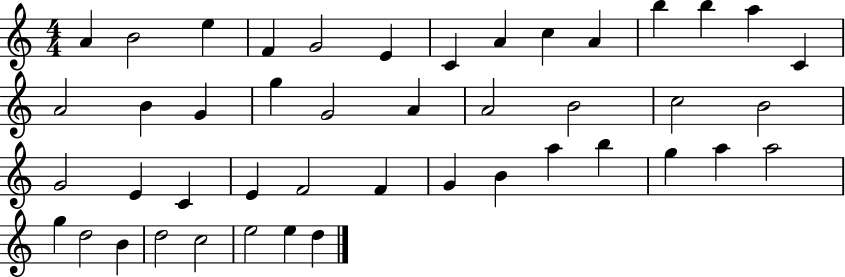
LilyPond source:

{
  \clef treble
  \numericTimeSignature
  \time 4/4
  \key c \major
  a'4 b'2 e''4 | f'4 g'2 e'4 | c'4 a'4 c''4 a'4 | b''4 b''4 a''4 c'4 | \break a'2 b'4 g'4 | g''4 g'2 a'4 | a'2 b'2 | c''2 b'2 | \break g'2 e'4 c'4 | e'4 f'2 f'4 | g'4 b'4 a''4 b''4 | g''4 a''4 a''2 | \break g''4 d''2 b'4 | d''2 c''2 | e''2 e''4 d''4 | \bar "|."
}